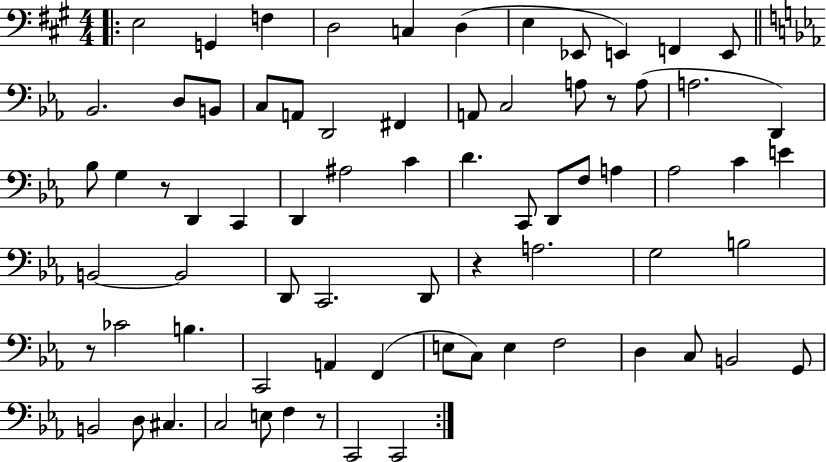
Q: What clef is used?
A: bass